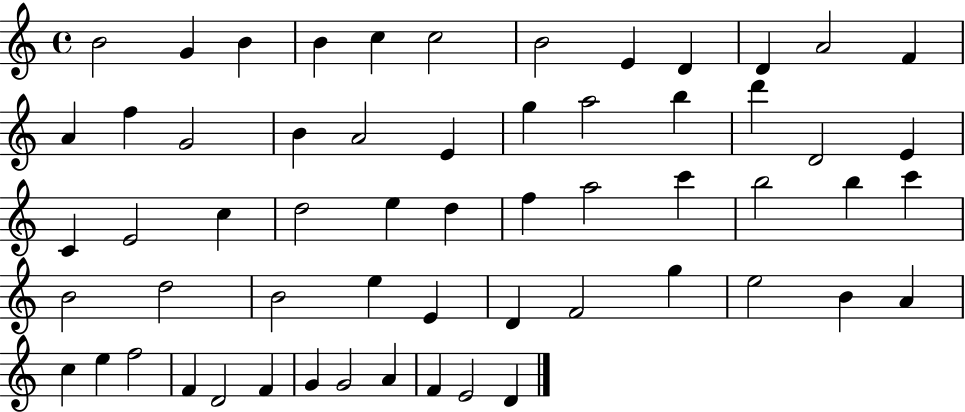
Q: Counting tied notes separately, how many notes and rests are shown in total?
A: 59